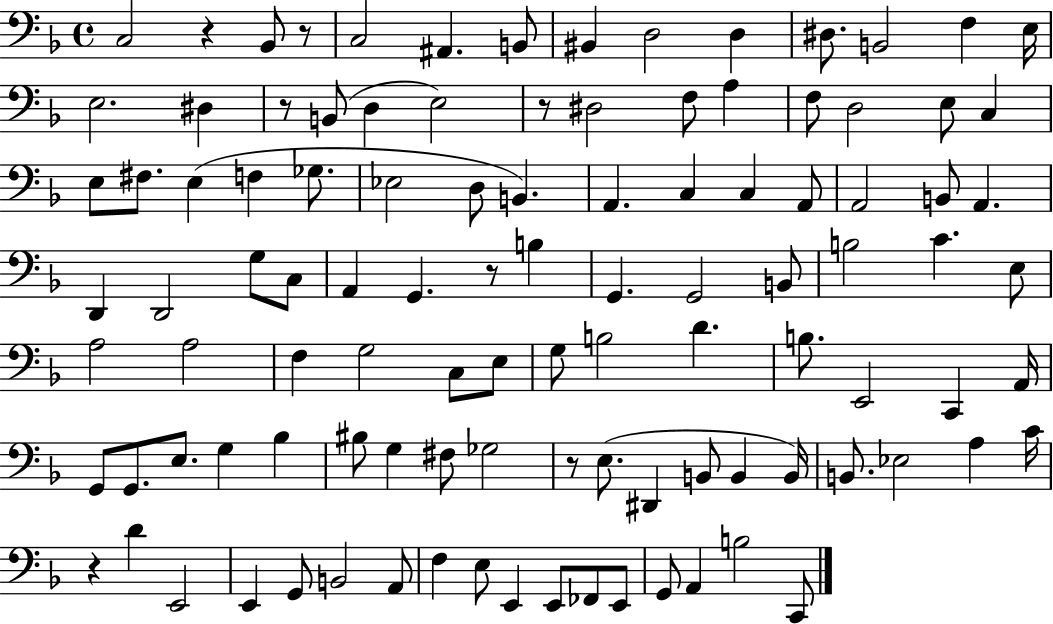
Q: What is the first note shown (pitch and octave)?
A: C3